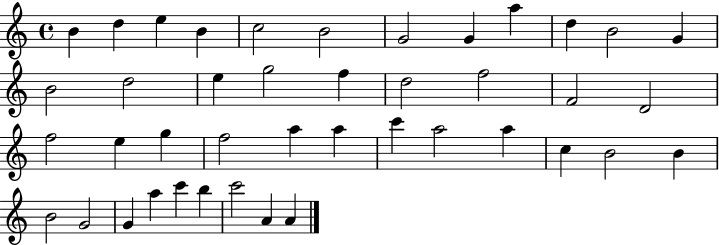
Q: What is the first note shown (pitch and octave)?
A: B4